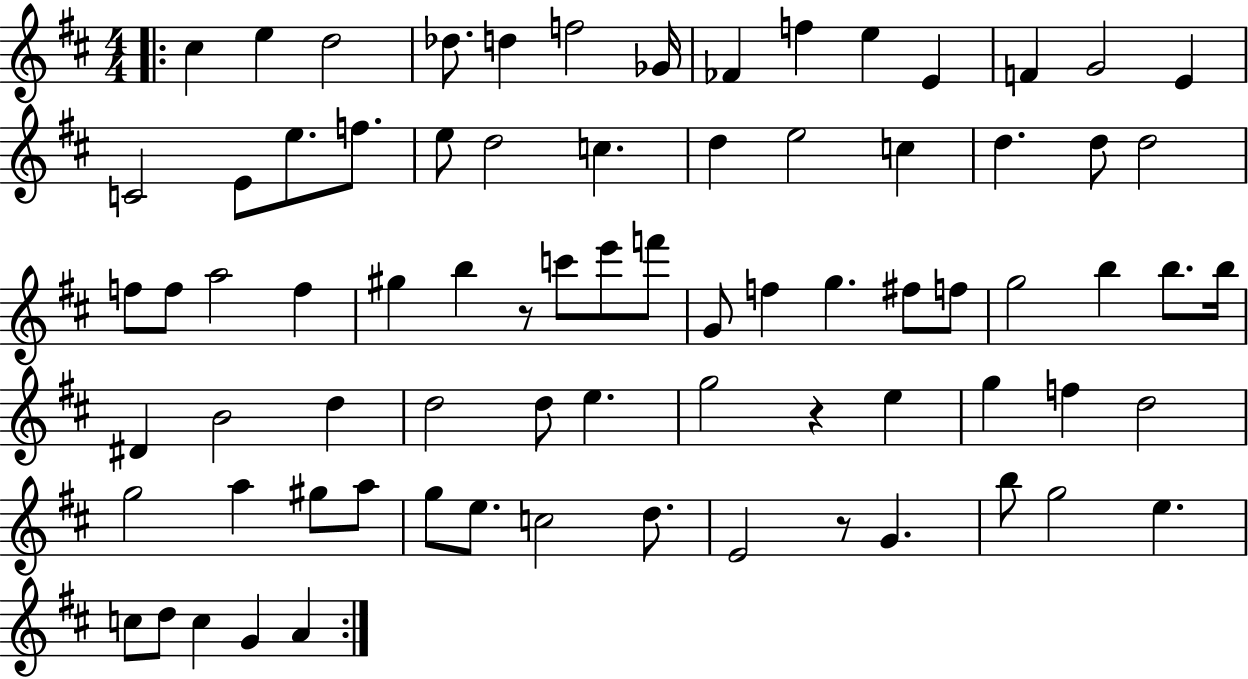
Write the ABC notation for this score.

X:1
T:
M:4/4
L:1/8
K:D
|: c2 e2 d4 | _d3/2 =d2 =f4 _G/2 | _F2 =f2 e2 E2 | =F2 G4 E2 |
=C4 E e3/2 =f3/2 | e d4 =c3 | d2 e4 =c2 | d3 d d4 |
=f =f a4 =f2 | ^g2 b2 z =c' e' =f' | G =f2 g3 ^f =f | g4 b2 b3/2 b/2 |
^D2 B4 =d2 | d4 d e3 | g4 z2 e2 | g2 =f2 d4 |
g4 a2 ^g a | g e3/2 =c4 d3/2 | E4 z G3 | b g4 e3 |
=c d =c2 G2 A2 :|